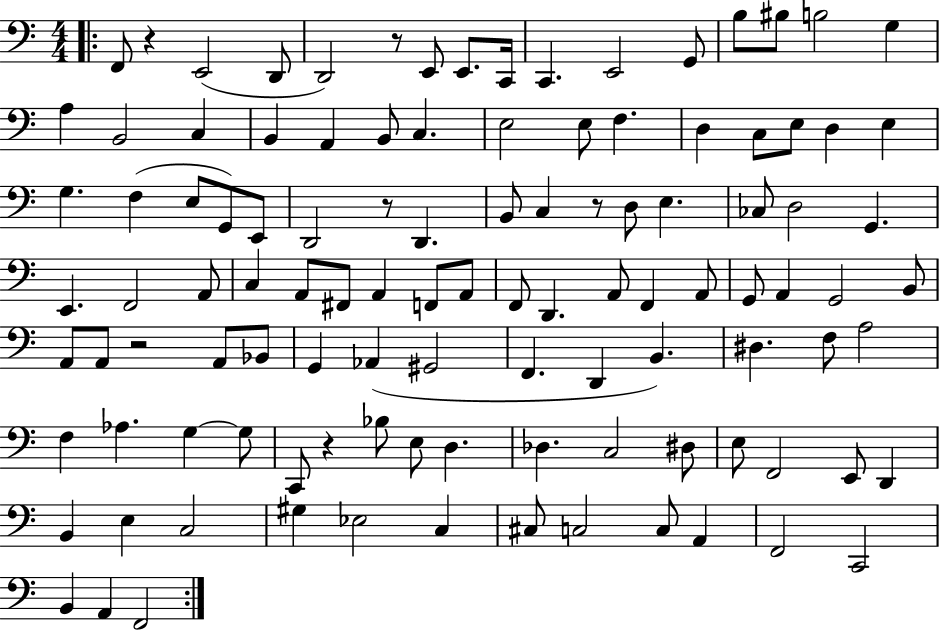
{
  \clef bass
  \numericTimeSignature
  \time 4/4
  \key c \major
  \repeat volta 2 { \bar ".|:" f,8 r4 e,2( d,8 | d,2) r8 e,8 e,8. c,16 | c,4. e,2 g,8 | b8 bis8 b2 g4 | \break a4 b,2 c4 | b,4 a,4 b,8 c4. | e2 e8 f4. | d4 c8 e8 d4 e4 | \break g4. f4( e8 g,8) e,8 | d,2 r8 d,4. | b,8 c4 r8 d8 e4. | ces8 d2 g,4. | \break e,4. f,2 a,8 | c4 a,8 fis,8 a,4 f,8 a,8 | f,8 d,4. a,8 f,4 a,8 | g,8 a,4 g,2 b,8 | \break a,8 a,8 r2 a,8 bes,8 | g,4 aes,4( gis,2 | f,4. d,4 b,4.) | dis4. f8 a2 | \break f4 aes4. g4~ g8 | c,8 r4 bes8 e8 d4. | des4. c2 dis8 | e8 f,2 e,8 d,4 | \break b,4 e4 c2 | gis4 ees2 c4 | cis8 c2 c8 a,4 | f,2 c,2 | \break b,4 a,4 f,2 | }
}